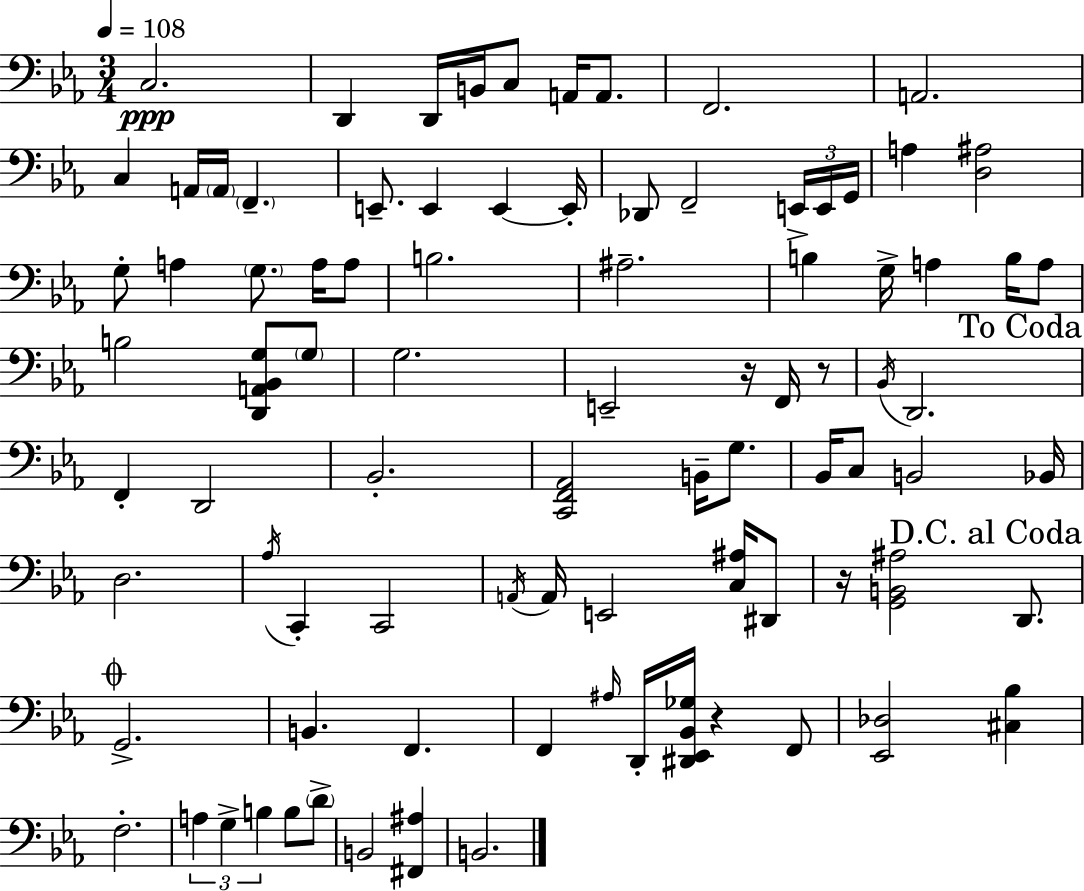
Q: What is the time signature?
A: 3/4